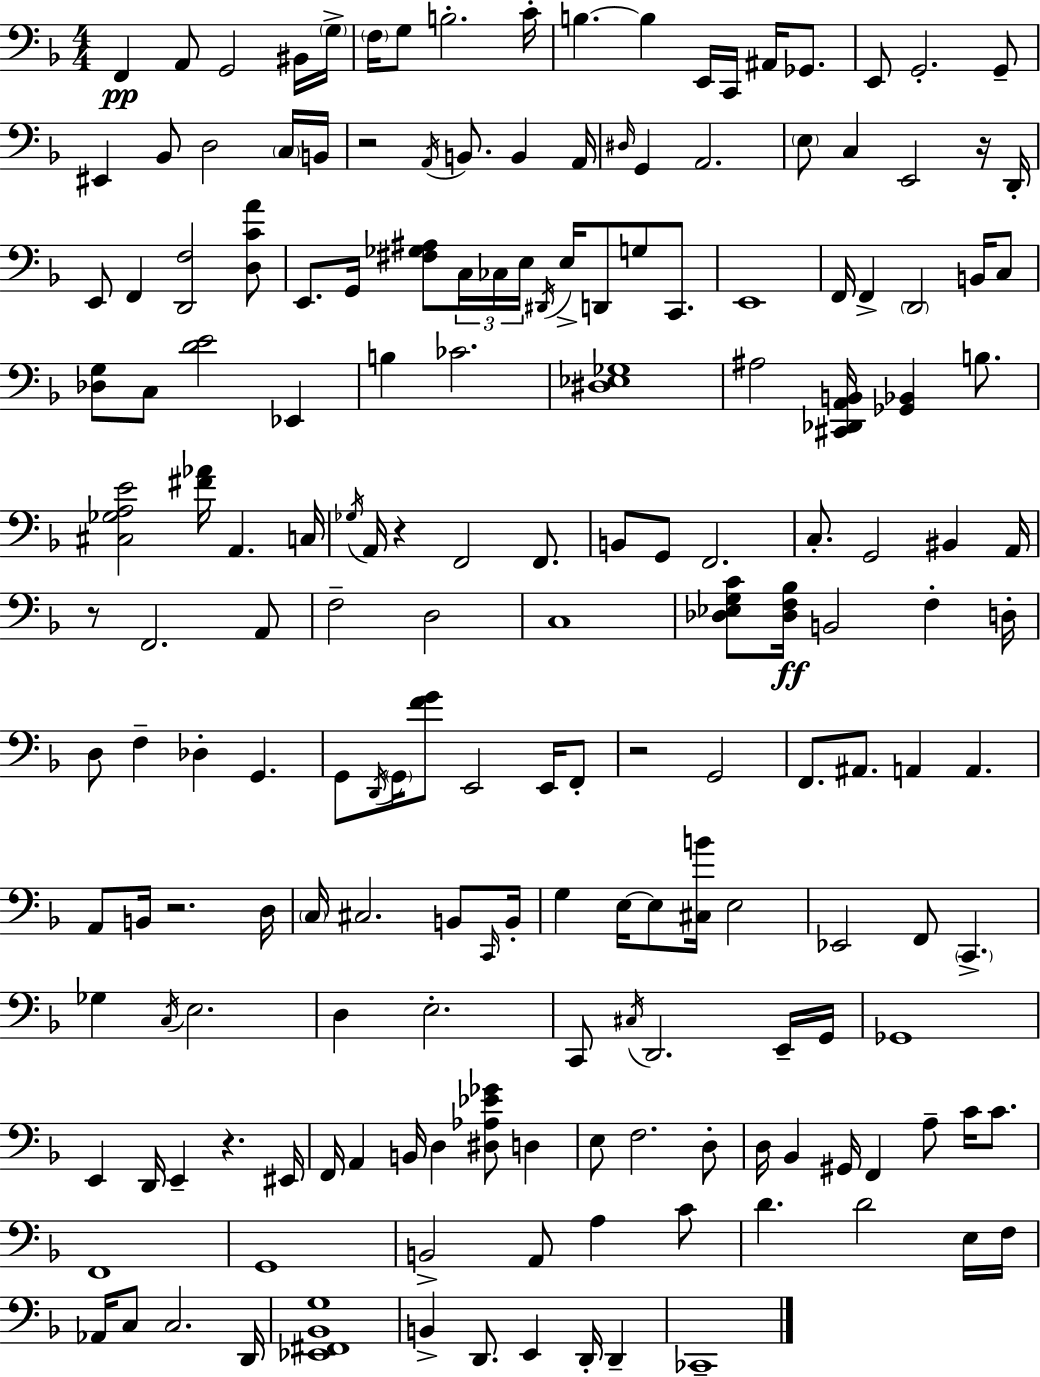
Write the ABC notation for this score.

X:1
T:
M:4/4
L:1/8
K:F clef=bass
!pp!F,,2 A,, G,,4 ^B,,/2 !accent!G,/2 | F,/2 G, .=B,6 .C/2 | =B,3- =B,2 E,,/2 C,,/2 ^A,,/2 _G,,3/2 | E,, .G,,6 !tenuto!G,, |
^E,,2 B,, D,4 C,/2 =B,,/2 | z4 {/A,,/2} =B,,3/2 =B,,2 A,,/2 | {^D,/2} G,,2 A,,6 | E, C,2 E,,4 z/2 .D,,/2 |
E,, F,,2 [D,,F,]4 [D,CA] | E,,3/2 G,,/2 [^F,_G,^A,] (3C,/2 _C,/2 E,/2 {/^D,,/2} !accent!E,/2 =D,, =G, =C,,3/2 | E,,8 | F,,/2 !accent!F,,2 D,,4 =B,,/2 C, |
[_D,G,] C, [=DE]4 _E,,2 | =B,2 _C6 | [^D,_E,_G,]8 | ^A,4 [^C,,_D,,=A,,=B,,]/2 [_G,,_B,,]2 =B,3/2 |
[^C,_G,A,E]4 [^F_A]/2 =A,,3 =C,/2 | {/_G,/2} A,,/2 z2 F,,4 F,,3/2 | =B,, G,, F,,6 | .C,3/2 G,,4 ^B,,2 A,,/2 |
z F,,6 A,, | !tenuto!F,4 D,4 | C,8 | [_D,_E,G,C] !ff![_D,F,B,]/2 =B,,4 .F,2 .=D,/2 |
D, !tenuto!F,2 ._D,2 G,,3 | G,, {/D,,/2} G,,/2 [FG] E,,4 E,,/2 .F,, | z4 G,,4 | F,,3/2 ^A,,3/2 =A,,2 =A,,3 |
A,, =B,,/2 z6 D,/2 | C,/2 ^C,6 =B,, {=C,,/2} .=B,,/2 | G,2 E,/2- E, [^C,=B]/2 E,4 | _E,,4 F,, !accent!C,,3 |
_G,2 {/C,/2} E,6 | D,2 .E,6 | C,, {/^C,/2} D,,6 !tenuto!E,,/2 G,,/2 | _G,,8 |
E,,2 D,,/2 !tenuto!E,,2 z3 ^E,,/2 | F,,/2 A,,2 =B,,/2 D,2 [^D,_A,_E_G] =D,2 | E, F,6 .D, | D,/2 B,,2 ^G,,/2 F,,2 !tenuto!A, C/2 C3/2 |
F,,8 | G,,8 | !accent!=B,,4 A,, A,2 C | D3 D4 E,/2 F,/2 |
_A,,/2 C, C,6 D,,/2 | [_E,,^F,,B,,G,]8 | !accent!=B,,2 D,,3/2 E,,2 .D,,/2 !tenuto!D,,2 | !tenuto!_C,,8 |]